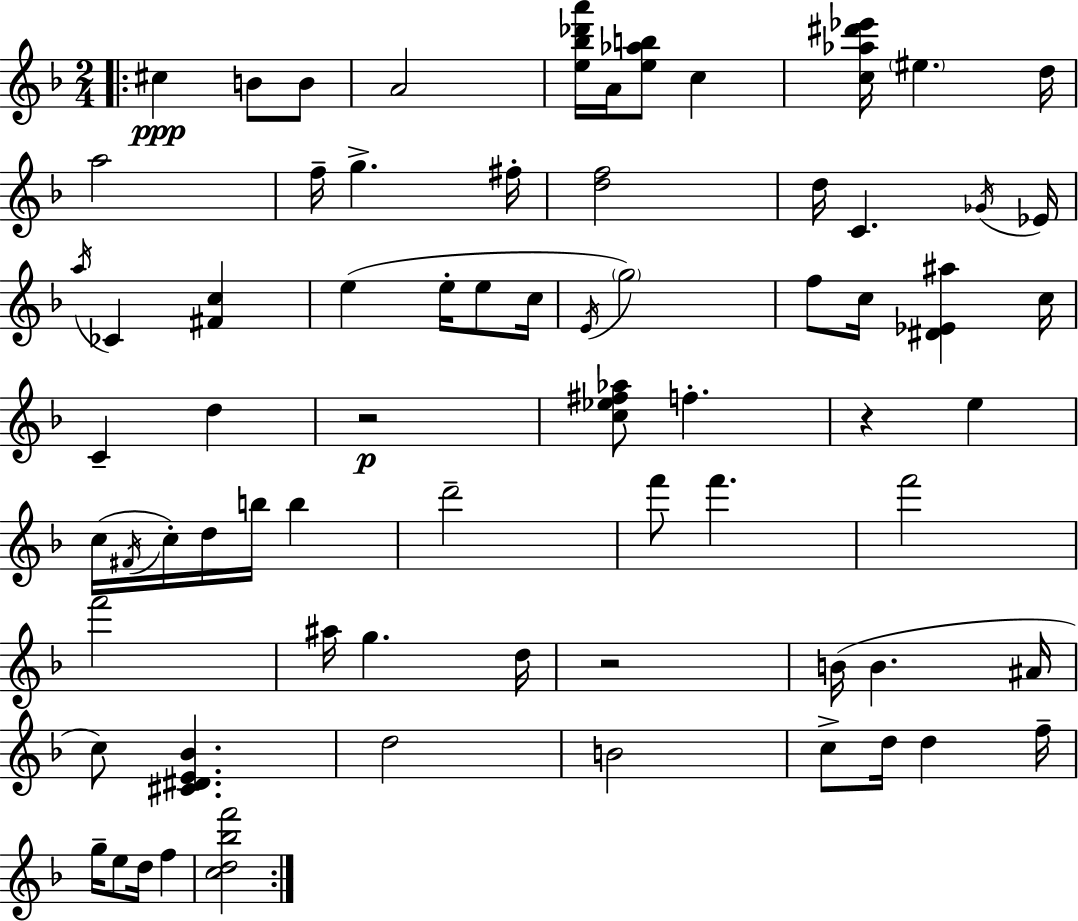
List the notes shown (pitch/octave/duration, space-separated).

C#5/q B4/e B4/e A4/h [E5,Bb5,Db6,A6]/s A4/s [E5,Ab5,B5]/e C5/q [C5,Ab5,D#6,Eb6]/s E#5/q. D5/s A5/h F5/s G5/q. F#5/s [D5,F5]/h D5/s C4/q. {Gb4/s} Eb4/s {A5/s} Cb4/q [F#4,C5]/q E5/q E5/s E5/e C5/s {E4/s} G5/h F5/e C5/s [D#4,Eb4,A#5]/q C5/s C4/q D5/q R/h [C5,Eb5,F#5,Ab5]/e F5/q. R/q E5/q C5/s {F#4/s} C5/s D5/s B5/s B5/q D6/h F6/e F6/q. F6/h F6/h A#5/s G5/q. D5/s R/h B4/s B4/q. A#4/s C5/e [C#4,D#4,E4,Bb4]/q. D5/h B4/h C5/e D5/s D5/q F5/s G5/s E5/e D5/s F5/q [C5,D5,Bb5,F6]/h